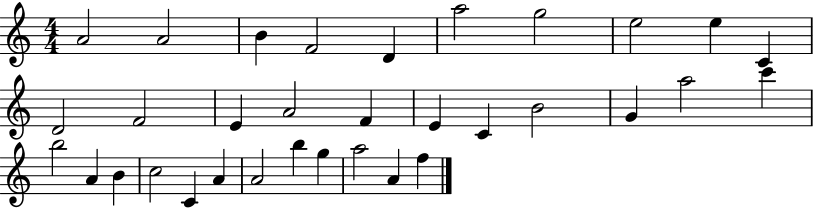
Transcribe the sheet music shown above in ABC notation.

X:1
T:
M:4/4
L:1/8
K:C
A4 A4 | B2 F4 D2 | a4 g4 | e4 e2 C2 |
D4 F4 | E2 A4 F2 | E2 C2 B4 | G2 a4 c'2 |
b4 A2 B2 | c4 C2 A2 | A4 b2 g2 | a4 A2 f2 |]